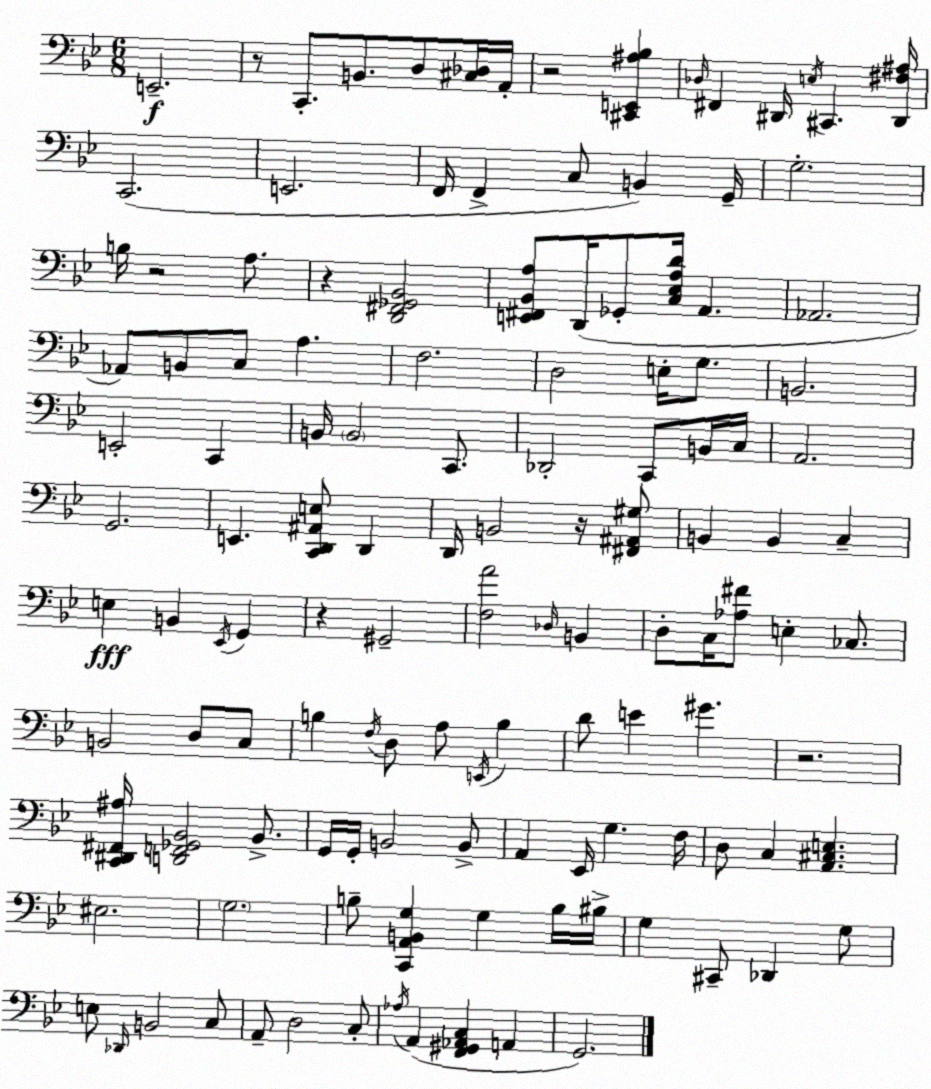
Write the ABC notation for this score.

X:1
T:
M:6/8
L:1/8
K:Gm clef=bass
!f!!tenuto!=E,,6 | z .C,,3/2 =B,,3/2 D, [^C,_D,]/2 .A,,/2 | z4 [^C,,=E,,^A,B,]2 | {_D,/2} ^F,,2 ^D,,/2 {/=E,/2} ^C,,3 [^D,,^F,^A,]/2 |
(C,,6 | =E,,6 | F,,/2 !accent!F,,2 C, =B,,2) !tenuto!G,,/2 | .G,6 |
=B,/2 z4 A,3/2 | z2 [D,,^F,,_G,,B,,]4 | [=E,,^F,,B,,A,] (D,,/2 ._G,, [C,_E,A,D]/2 A,,3 | _A,,6 |
_A,,) =B,, C, =A,3 | F,6 | D,4 .=E,/2 G,3/2 | =B,,6 |
.=E,,4 C,,2 | =B,,/2 =B,,4 C,,3/2 | ._D,,4 C,, =B,,/2 C,/2 | A,,6 |
G,,6 | =E,,3 [C,,D,,^A,,=E,] D,,2 | D,,/2 =B,,4 z/2 [^F,,^A,,^G,] | =B,,2 =B,,2 !tenuto!C,2 |
!fff!=E,2 =B,,2 {/_E,,/2} G,,2 | z2 !tenuto!^G,,4 | [F,A]4 {_D,/2} =B,,2 | .D, C,/2 [_A,^F] .=E,2 _C,3/2 |
=B,,4 D, C, | =B,2 {/F,/2} D, A, {/=E,,/2} =B,2 | D =E2 ^G3 | z6 |
[C,,^D,,^F,,^A,]/2 [=D,,=F,,_G,,B,,]4 !accent!B,,3/2 | G,,/2 .G,,/2 =B,,4 !accent!=B,, | A,,2 E,,/2 G,3 F,/2 | D, C,2 [A,,^C,=E,]3 |
^E,6 | G,6 | !tenuto!=B, [C,,A,,=B,,G,]2 G,2 =B,/2 !accent!^B,/2 | G,2 !tenuto!^C,, _D,,2 G, |
=E, {_D,,/2} =B,,4 C, | !tenuto!A,, D,4 .C, | {/_A,/2} (=A,,2 [F,,^G,,_A,,C,]2 =A,,2 | G,,6) |]